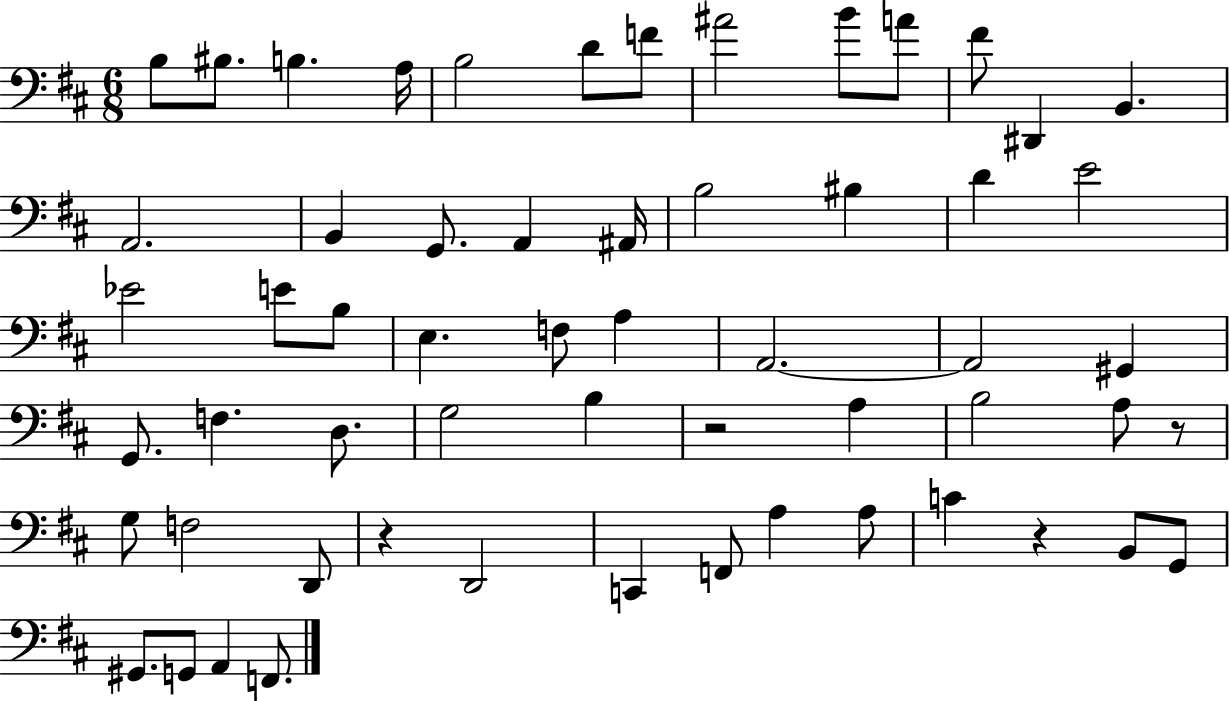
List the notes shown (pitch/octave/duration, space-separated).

B3/e B#3/e. B3/q. A3/s B3/h D4/e F4/e A#4/h B4/e A4/e F#4/e D#2/q B2/q. A2/h. B2/q G2/e. A2/q A#2/s B3/h B#3/q D4/q E4/h Eb4/h E4/e B3/e E3/q. F3/e A3/q A2/h. A2/h G#2/q G2/e. F3/q. D3/e. G3/h B3/q R/h A3/q B3/h A3/e R/e G3/e F3/h D2/e R/q D2/h C2/q F2/e A3/q A3/e C4/q R/q B2/e G2/e G#2/e. G2/e A2/q F2/e.